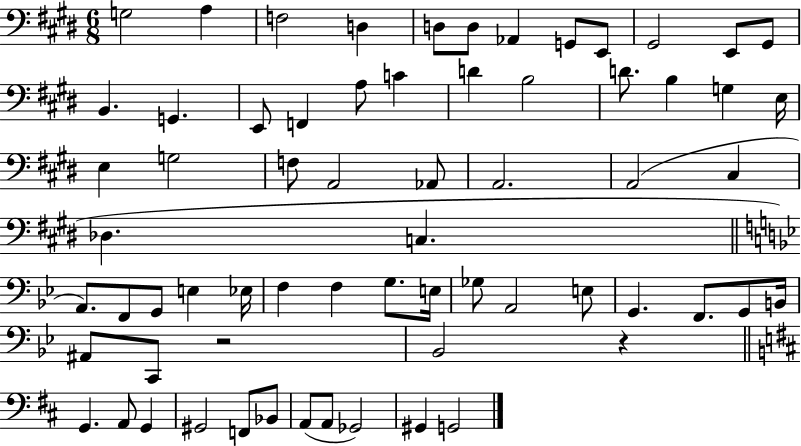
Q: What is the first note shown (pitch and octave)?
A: G3